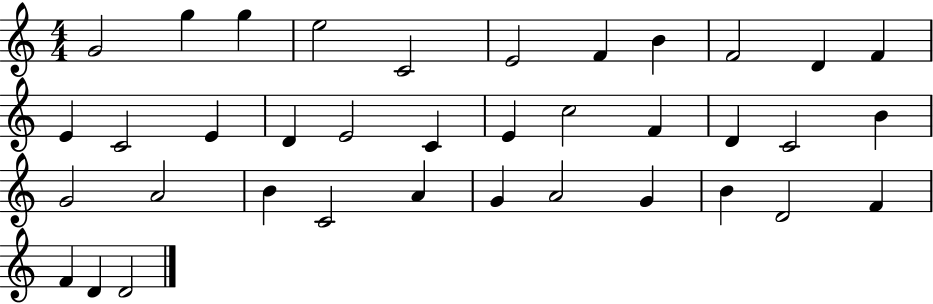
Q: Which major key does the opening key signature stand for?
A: C major